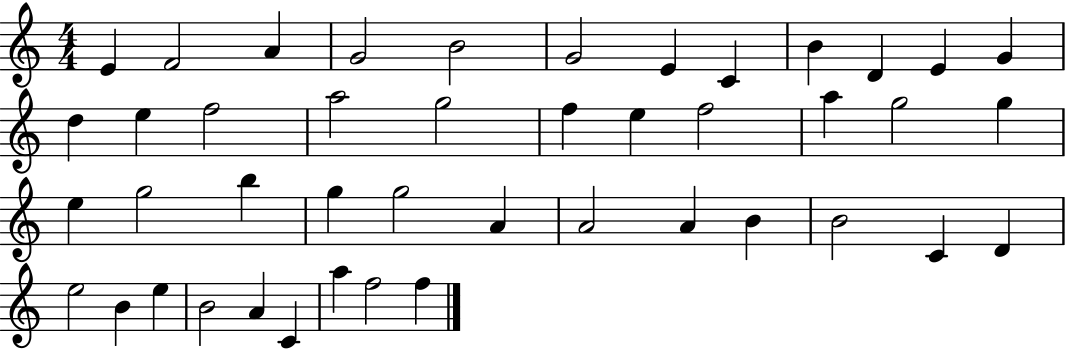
{
  \clef treble
  \numericTimeSignature
  \time 4/4
  \key c \major
  e'4 f'2 a'4 | g'2 b'2 | g'2 e'4 c'4 | b'4 d'4 e'4 g'4 | \break d''4 e''4 f''2 | a''2 g''2 | f''4 e''4 f''2 | a''4 g''2 g''4 | \break e''4 g''2 b''4 | g''4 g''2 a'4 | a'2 a'4 b'4 | b'2 c'4 d'4 | \break e''2 b'4 e''4 | b'2 a'4 c'4 | a''4 f''2 f''4 | \bar "|."
}